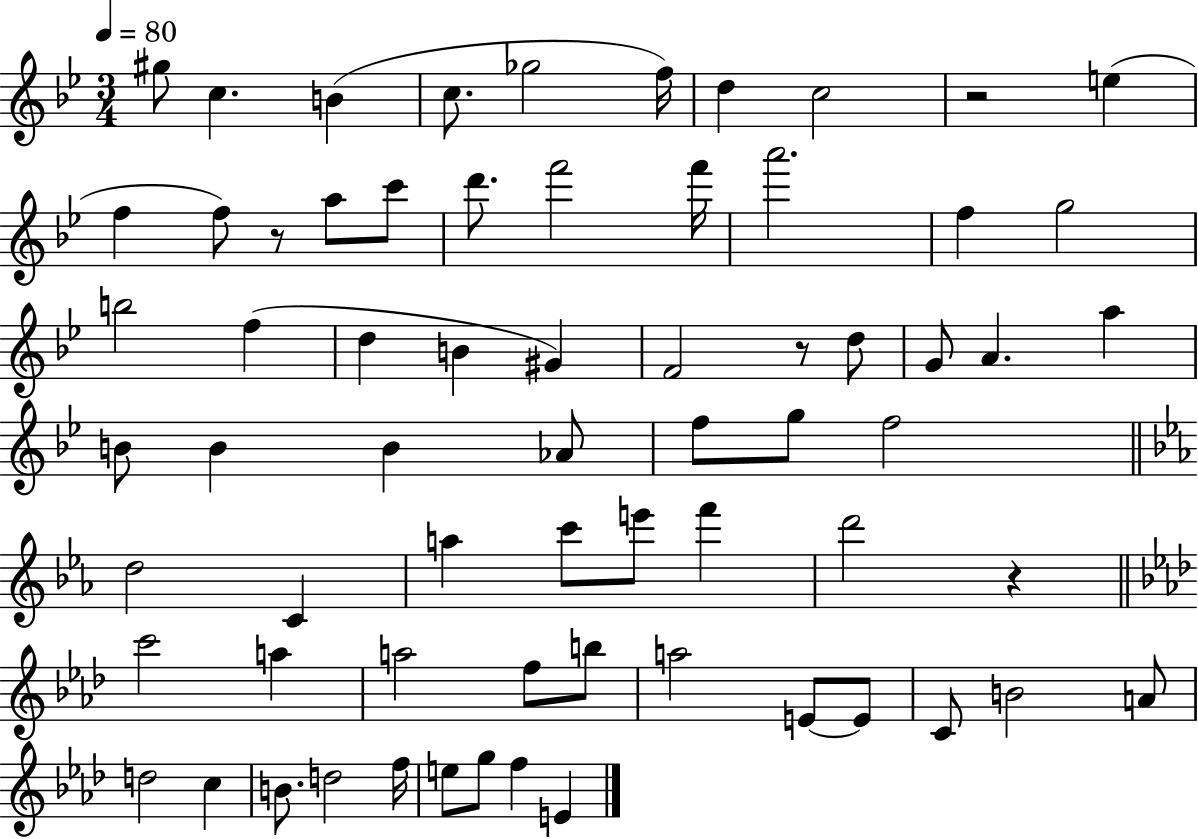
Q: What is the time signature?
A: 3/4